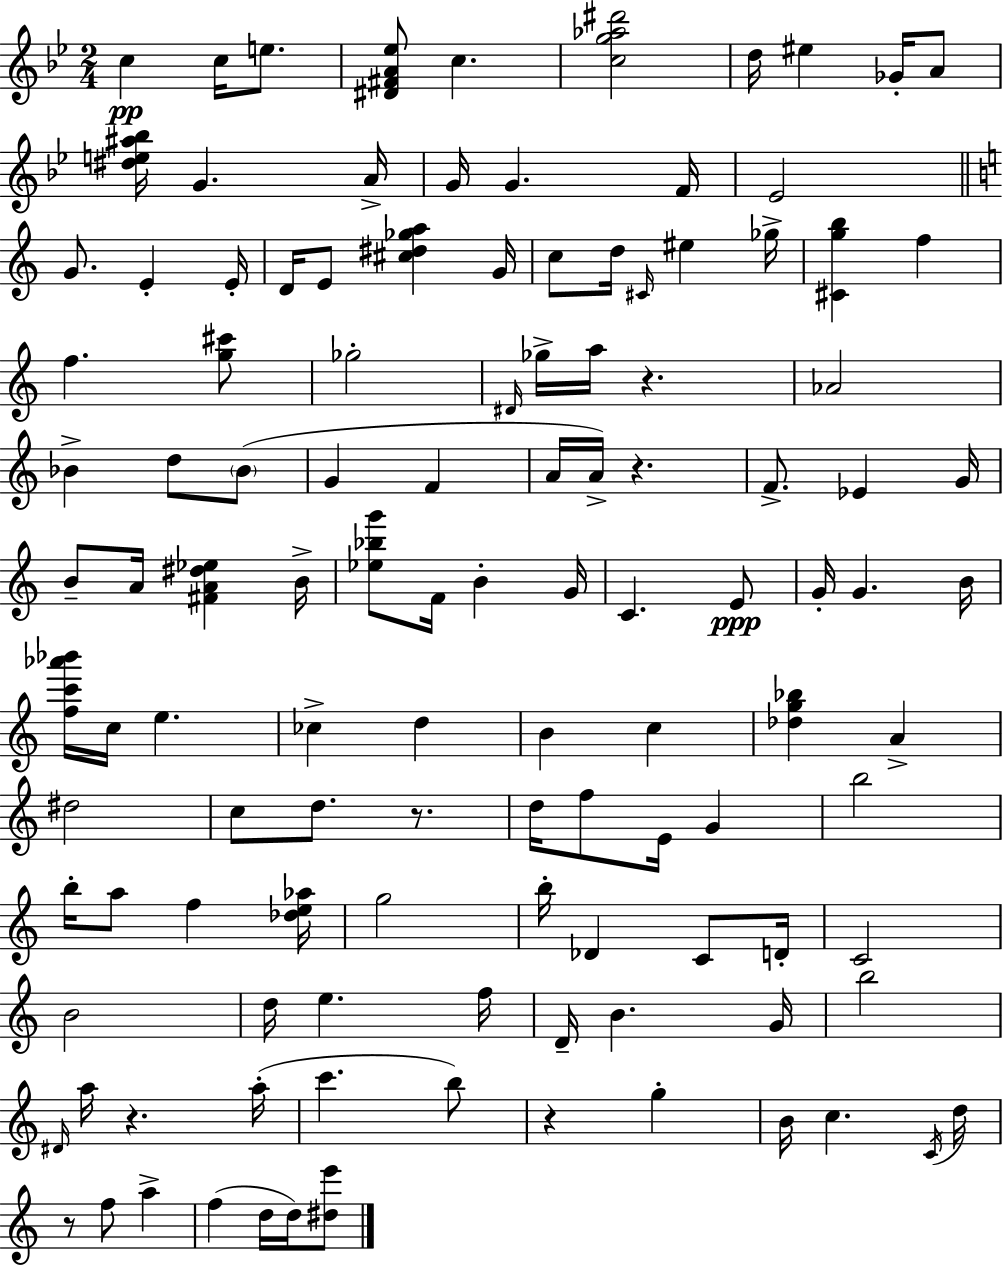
{
  \clef treble
  \numericTimeSignature
  \time 2/4
  \key g \minor
  c''4\pp c''16 e''8. | <dis' fis' a' ees''>8 c''4. | <c'' g'' aes'' dis'''>2 | d''16 eis''4 ges'16-. a'8 | \break <dis'' e'' ais'' bes''>16 g'4. a'16-> | g'16 g'4. f'16 | ees'2 | \bar "||" \break \key c \major g'8. e'4-. e'16-. | d'16 e'8 <cis'' dis'' ges'' a''>4 g'16 | c''8 d''16 \grace { cis'16 } eis''4 ges''16-> | <cis' g'' b''>4 f''4 | \break f''4. <g'' cis'''>8 | ges''2-. | \grace { dis'16 } ges''16-> a''16 r4. | aes'2 | \break bes'4-> d''8 \parenthesize bes'8( | g'4 f'4 | a'16 a'16->) r4. | f'8.-> ees'4 g'16 | \break b'8-- a'16 <fis' a' dis'' ees''>4 b'16-> | <ees'' bes'' g'''>8 f'16 b'4-. g'16 | c'4. e'8\ppp | g'16-. g'4. b'16 | \break <f'' c''' aes''' bes'''>16 c''16 e''4. | ces''4-> d''4 | b'4 c''4 | <des'' g'' bes''>4 a'4-> | \break dis''2 | c''8 d''8. r8. | d''16 f''8 e'16 g'4 | b''2 | \break b''16-. a''8 f''4 <des'' e'' aes''>16 | g''2 | b''16-. des'4 c'8 d'16-. | c'2 | \break b'2 | d''16 e''4. f''16 | d'16-- b'4. g'16 | b''2 | \break \grace { dis'16 } a''16 r4. a''16-.( | c'''4. b''8) | r4 g''4-. | b'16 c''4. \acciaccatura { c'16 } d''16 | \break r8 f''8 a''4-> | f''4( d''16 d''16) <dis'' e'''>8 | \bar "|."
}